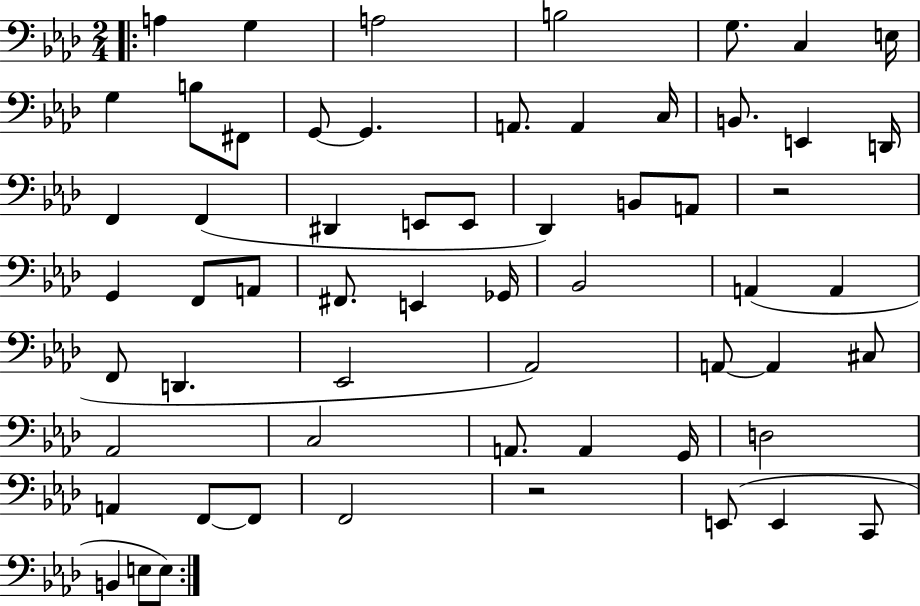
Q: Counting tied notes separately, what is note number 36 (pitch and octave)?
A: F2